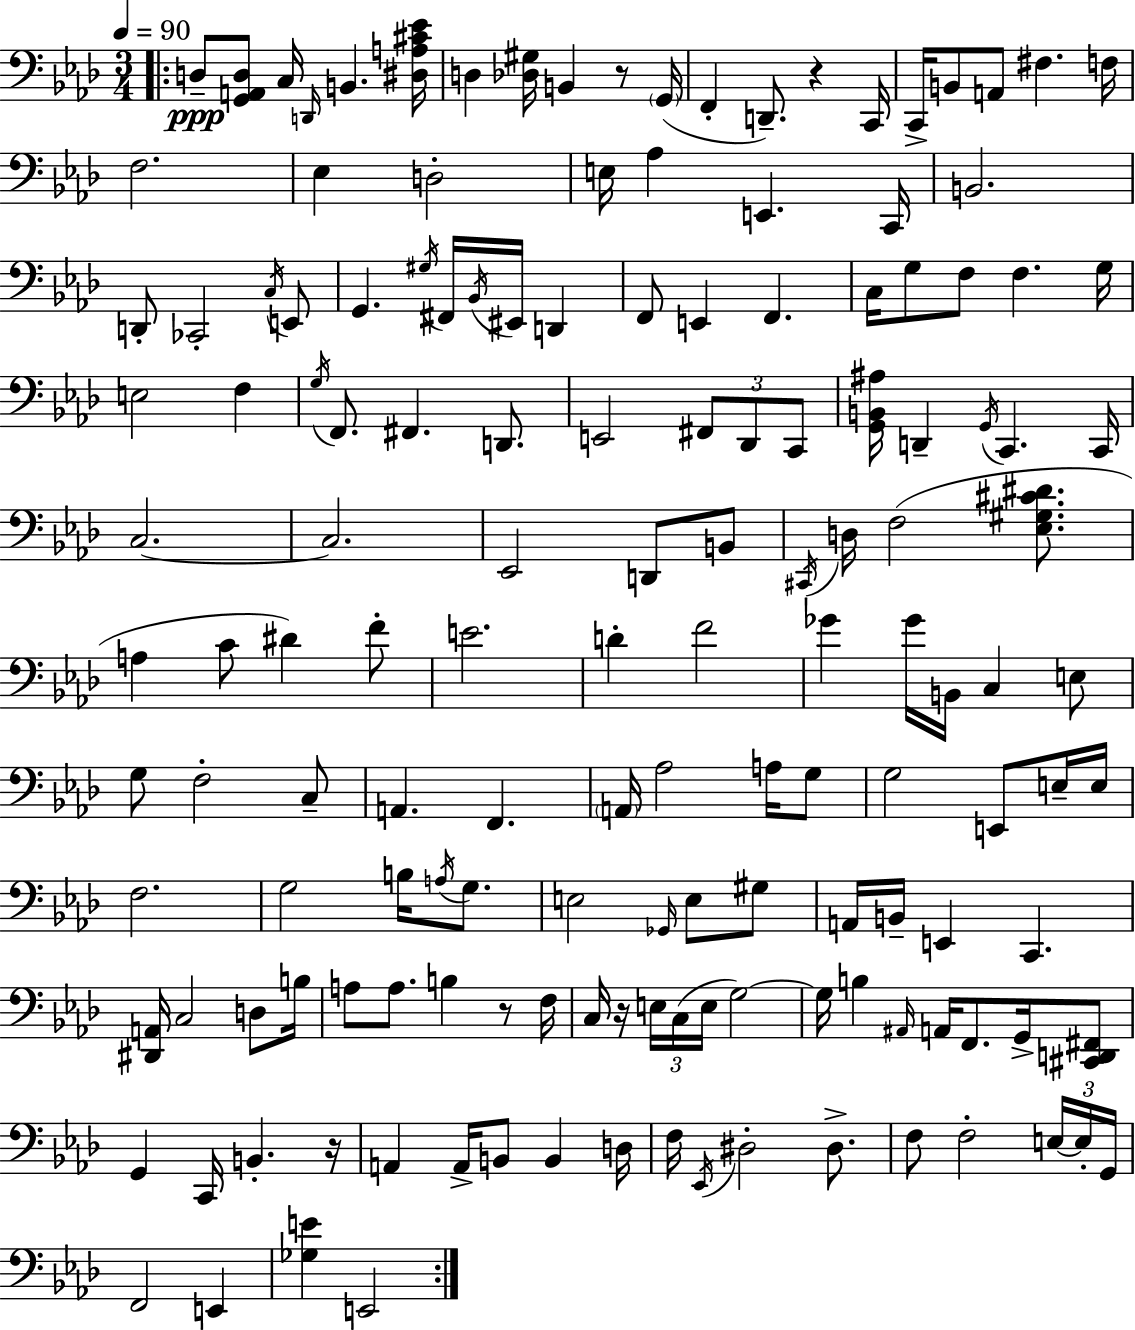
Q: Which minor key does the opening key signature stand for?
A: F minor